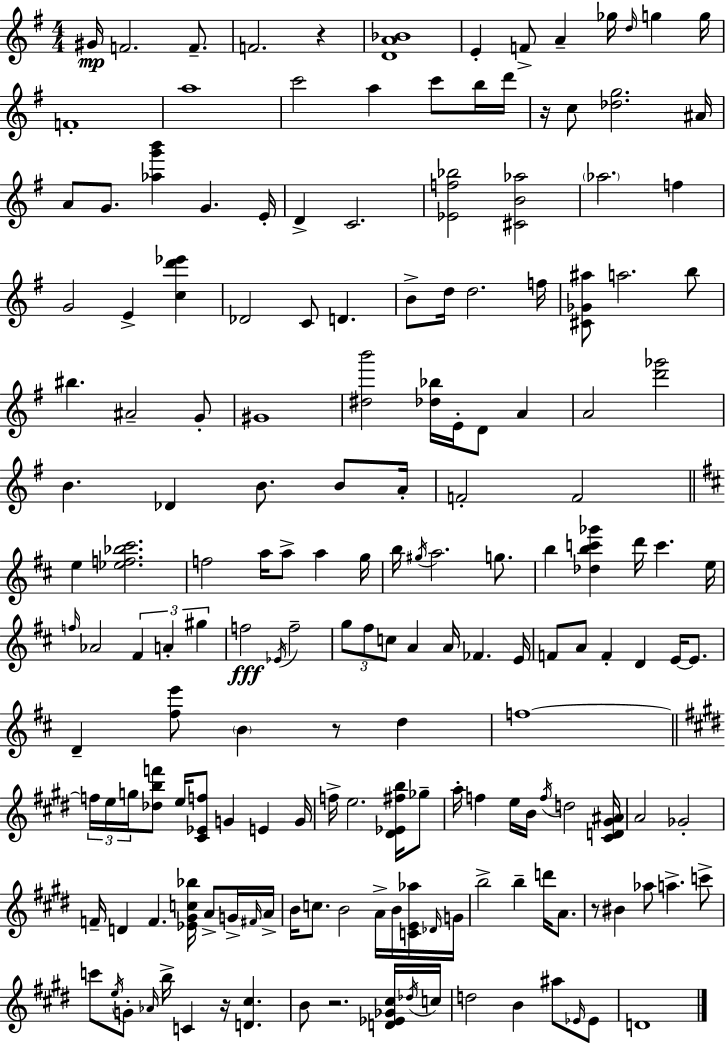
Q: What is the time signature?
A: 4/4